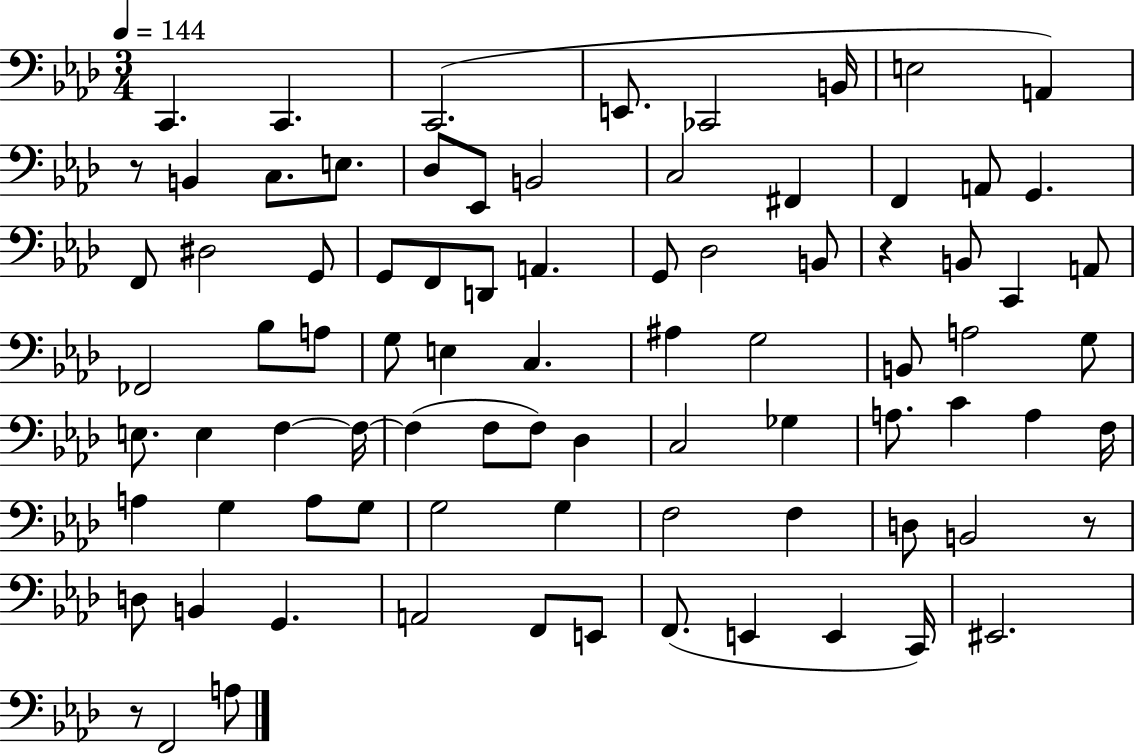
{
  \clef bass
  \numericTimeSignature
  \time 3/4
  \key aes \major
  \tempo 4 = 144
  c,4. c,4. | c,2.( | e,8. ces,2 b,16 | e2 a,4) | \break r8 b,4 c8. e8. | des8 ees,8 b,2 | c2 fis,4 | f,4 a,8 g,4. | \break f,8 dis2 g,8 | g,8 f,8 d,8 a,4. | g,8 des2 b,8 | r4 b,8 c,4 a,8 | \break fes,2 bes8 a8 | g8 e4 c4. | ais4 g2 | b,8 a2 g8 | \break e8. e4 f4~ f16~ | f4( f8 f8) des4 | c2 ges4 | a8. c'4 a4 f16 | \break a4 g4 a8 g8 | g2 g4 | f2 f4 | d8 b,2 r8 | \break d8 b,4 g,4. | a,2 f,8 e,8 | f,8.( e,4 e,4 c,16) | eis,2. | \break r8 f,2 a8 | \bar "|."
}